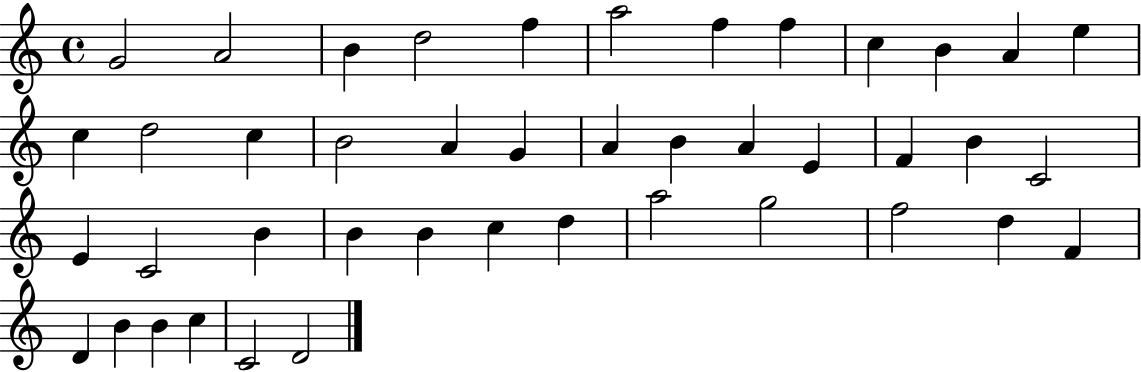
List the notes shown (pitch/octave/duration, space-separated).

G4/h A4/h B4/q D5/h F5/q A5/h F5/q F5/q C5/q B4/q A4/q E5/q C5/q D5/h C5/q B4/h A4/q G4/q A4/q B4/q A4/q E4/q F4/q B4/q C4/h E4/q C4/h B4/q B4/q B4/q C5/q D5/q A5/h G5/h F5/h D5/q F4/q D4/q B4/q B4/q C5/q C4/h D4/h